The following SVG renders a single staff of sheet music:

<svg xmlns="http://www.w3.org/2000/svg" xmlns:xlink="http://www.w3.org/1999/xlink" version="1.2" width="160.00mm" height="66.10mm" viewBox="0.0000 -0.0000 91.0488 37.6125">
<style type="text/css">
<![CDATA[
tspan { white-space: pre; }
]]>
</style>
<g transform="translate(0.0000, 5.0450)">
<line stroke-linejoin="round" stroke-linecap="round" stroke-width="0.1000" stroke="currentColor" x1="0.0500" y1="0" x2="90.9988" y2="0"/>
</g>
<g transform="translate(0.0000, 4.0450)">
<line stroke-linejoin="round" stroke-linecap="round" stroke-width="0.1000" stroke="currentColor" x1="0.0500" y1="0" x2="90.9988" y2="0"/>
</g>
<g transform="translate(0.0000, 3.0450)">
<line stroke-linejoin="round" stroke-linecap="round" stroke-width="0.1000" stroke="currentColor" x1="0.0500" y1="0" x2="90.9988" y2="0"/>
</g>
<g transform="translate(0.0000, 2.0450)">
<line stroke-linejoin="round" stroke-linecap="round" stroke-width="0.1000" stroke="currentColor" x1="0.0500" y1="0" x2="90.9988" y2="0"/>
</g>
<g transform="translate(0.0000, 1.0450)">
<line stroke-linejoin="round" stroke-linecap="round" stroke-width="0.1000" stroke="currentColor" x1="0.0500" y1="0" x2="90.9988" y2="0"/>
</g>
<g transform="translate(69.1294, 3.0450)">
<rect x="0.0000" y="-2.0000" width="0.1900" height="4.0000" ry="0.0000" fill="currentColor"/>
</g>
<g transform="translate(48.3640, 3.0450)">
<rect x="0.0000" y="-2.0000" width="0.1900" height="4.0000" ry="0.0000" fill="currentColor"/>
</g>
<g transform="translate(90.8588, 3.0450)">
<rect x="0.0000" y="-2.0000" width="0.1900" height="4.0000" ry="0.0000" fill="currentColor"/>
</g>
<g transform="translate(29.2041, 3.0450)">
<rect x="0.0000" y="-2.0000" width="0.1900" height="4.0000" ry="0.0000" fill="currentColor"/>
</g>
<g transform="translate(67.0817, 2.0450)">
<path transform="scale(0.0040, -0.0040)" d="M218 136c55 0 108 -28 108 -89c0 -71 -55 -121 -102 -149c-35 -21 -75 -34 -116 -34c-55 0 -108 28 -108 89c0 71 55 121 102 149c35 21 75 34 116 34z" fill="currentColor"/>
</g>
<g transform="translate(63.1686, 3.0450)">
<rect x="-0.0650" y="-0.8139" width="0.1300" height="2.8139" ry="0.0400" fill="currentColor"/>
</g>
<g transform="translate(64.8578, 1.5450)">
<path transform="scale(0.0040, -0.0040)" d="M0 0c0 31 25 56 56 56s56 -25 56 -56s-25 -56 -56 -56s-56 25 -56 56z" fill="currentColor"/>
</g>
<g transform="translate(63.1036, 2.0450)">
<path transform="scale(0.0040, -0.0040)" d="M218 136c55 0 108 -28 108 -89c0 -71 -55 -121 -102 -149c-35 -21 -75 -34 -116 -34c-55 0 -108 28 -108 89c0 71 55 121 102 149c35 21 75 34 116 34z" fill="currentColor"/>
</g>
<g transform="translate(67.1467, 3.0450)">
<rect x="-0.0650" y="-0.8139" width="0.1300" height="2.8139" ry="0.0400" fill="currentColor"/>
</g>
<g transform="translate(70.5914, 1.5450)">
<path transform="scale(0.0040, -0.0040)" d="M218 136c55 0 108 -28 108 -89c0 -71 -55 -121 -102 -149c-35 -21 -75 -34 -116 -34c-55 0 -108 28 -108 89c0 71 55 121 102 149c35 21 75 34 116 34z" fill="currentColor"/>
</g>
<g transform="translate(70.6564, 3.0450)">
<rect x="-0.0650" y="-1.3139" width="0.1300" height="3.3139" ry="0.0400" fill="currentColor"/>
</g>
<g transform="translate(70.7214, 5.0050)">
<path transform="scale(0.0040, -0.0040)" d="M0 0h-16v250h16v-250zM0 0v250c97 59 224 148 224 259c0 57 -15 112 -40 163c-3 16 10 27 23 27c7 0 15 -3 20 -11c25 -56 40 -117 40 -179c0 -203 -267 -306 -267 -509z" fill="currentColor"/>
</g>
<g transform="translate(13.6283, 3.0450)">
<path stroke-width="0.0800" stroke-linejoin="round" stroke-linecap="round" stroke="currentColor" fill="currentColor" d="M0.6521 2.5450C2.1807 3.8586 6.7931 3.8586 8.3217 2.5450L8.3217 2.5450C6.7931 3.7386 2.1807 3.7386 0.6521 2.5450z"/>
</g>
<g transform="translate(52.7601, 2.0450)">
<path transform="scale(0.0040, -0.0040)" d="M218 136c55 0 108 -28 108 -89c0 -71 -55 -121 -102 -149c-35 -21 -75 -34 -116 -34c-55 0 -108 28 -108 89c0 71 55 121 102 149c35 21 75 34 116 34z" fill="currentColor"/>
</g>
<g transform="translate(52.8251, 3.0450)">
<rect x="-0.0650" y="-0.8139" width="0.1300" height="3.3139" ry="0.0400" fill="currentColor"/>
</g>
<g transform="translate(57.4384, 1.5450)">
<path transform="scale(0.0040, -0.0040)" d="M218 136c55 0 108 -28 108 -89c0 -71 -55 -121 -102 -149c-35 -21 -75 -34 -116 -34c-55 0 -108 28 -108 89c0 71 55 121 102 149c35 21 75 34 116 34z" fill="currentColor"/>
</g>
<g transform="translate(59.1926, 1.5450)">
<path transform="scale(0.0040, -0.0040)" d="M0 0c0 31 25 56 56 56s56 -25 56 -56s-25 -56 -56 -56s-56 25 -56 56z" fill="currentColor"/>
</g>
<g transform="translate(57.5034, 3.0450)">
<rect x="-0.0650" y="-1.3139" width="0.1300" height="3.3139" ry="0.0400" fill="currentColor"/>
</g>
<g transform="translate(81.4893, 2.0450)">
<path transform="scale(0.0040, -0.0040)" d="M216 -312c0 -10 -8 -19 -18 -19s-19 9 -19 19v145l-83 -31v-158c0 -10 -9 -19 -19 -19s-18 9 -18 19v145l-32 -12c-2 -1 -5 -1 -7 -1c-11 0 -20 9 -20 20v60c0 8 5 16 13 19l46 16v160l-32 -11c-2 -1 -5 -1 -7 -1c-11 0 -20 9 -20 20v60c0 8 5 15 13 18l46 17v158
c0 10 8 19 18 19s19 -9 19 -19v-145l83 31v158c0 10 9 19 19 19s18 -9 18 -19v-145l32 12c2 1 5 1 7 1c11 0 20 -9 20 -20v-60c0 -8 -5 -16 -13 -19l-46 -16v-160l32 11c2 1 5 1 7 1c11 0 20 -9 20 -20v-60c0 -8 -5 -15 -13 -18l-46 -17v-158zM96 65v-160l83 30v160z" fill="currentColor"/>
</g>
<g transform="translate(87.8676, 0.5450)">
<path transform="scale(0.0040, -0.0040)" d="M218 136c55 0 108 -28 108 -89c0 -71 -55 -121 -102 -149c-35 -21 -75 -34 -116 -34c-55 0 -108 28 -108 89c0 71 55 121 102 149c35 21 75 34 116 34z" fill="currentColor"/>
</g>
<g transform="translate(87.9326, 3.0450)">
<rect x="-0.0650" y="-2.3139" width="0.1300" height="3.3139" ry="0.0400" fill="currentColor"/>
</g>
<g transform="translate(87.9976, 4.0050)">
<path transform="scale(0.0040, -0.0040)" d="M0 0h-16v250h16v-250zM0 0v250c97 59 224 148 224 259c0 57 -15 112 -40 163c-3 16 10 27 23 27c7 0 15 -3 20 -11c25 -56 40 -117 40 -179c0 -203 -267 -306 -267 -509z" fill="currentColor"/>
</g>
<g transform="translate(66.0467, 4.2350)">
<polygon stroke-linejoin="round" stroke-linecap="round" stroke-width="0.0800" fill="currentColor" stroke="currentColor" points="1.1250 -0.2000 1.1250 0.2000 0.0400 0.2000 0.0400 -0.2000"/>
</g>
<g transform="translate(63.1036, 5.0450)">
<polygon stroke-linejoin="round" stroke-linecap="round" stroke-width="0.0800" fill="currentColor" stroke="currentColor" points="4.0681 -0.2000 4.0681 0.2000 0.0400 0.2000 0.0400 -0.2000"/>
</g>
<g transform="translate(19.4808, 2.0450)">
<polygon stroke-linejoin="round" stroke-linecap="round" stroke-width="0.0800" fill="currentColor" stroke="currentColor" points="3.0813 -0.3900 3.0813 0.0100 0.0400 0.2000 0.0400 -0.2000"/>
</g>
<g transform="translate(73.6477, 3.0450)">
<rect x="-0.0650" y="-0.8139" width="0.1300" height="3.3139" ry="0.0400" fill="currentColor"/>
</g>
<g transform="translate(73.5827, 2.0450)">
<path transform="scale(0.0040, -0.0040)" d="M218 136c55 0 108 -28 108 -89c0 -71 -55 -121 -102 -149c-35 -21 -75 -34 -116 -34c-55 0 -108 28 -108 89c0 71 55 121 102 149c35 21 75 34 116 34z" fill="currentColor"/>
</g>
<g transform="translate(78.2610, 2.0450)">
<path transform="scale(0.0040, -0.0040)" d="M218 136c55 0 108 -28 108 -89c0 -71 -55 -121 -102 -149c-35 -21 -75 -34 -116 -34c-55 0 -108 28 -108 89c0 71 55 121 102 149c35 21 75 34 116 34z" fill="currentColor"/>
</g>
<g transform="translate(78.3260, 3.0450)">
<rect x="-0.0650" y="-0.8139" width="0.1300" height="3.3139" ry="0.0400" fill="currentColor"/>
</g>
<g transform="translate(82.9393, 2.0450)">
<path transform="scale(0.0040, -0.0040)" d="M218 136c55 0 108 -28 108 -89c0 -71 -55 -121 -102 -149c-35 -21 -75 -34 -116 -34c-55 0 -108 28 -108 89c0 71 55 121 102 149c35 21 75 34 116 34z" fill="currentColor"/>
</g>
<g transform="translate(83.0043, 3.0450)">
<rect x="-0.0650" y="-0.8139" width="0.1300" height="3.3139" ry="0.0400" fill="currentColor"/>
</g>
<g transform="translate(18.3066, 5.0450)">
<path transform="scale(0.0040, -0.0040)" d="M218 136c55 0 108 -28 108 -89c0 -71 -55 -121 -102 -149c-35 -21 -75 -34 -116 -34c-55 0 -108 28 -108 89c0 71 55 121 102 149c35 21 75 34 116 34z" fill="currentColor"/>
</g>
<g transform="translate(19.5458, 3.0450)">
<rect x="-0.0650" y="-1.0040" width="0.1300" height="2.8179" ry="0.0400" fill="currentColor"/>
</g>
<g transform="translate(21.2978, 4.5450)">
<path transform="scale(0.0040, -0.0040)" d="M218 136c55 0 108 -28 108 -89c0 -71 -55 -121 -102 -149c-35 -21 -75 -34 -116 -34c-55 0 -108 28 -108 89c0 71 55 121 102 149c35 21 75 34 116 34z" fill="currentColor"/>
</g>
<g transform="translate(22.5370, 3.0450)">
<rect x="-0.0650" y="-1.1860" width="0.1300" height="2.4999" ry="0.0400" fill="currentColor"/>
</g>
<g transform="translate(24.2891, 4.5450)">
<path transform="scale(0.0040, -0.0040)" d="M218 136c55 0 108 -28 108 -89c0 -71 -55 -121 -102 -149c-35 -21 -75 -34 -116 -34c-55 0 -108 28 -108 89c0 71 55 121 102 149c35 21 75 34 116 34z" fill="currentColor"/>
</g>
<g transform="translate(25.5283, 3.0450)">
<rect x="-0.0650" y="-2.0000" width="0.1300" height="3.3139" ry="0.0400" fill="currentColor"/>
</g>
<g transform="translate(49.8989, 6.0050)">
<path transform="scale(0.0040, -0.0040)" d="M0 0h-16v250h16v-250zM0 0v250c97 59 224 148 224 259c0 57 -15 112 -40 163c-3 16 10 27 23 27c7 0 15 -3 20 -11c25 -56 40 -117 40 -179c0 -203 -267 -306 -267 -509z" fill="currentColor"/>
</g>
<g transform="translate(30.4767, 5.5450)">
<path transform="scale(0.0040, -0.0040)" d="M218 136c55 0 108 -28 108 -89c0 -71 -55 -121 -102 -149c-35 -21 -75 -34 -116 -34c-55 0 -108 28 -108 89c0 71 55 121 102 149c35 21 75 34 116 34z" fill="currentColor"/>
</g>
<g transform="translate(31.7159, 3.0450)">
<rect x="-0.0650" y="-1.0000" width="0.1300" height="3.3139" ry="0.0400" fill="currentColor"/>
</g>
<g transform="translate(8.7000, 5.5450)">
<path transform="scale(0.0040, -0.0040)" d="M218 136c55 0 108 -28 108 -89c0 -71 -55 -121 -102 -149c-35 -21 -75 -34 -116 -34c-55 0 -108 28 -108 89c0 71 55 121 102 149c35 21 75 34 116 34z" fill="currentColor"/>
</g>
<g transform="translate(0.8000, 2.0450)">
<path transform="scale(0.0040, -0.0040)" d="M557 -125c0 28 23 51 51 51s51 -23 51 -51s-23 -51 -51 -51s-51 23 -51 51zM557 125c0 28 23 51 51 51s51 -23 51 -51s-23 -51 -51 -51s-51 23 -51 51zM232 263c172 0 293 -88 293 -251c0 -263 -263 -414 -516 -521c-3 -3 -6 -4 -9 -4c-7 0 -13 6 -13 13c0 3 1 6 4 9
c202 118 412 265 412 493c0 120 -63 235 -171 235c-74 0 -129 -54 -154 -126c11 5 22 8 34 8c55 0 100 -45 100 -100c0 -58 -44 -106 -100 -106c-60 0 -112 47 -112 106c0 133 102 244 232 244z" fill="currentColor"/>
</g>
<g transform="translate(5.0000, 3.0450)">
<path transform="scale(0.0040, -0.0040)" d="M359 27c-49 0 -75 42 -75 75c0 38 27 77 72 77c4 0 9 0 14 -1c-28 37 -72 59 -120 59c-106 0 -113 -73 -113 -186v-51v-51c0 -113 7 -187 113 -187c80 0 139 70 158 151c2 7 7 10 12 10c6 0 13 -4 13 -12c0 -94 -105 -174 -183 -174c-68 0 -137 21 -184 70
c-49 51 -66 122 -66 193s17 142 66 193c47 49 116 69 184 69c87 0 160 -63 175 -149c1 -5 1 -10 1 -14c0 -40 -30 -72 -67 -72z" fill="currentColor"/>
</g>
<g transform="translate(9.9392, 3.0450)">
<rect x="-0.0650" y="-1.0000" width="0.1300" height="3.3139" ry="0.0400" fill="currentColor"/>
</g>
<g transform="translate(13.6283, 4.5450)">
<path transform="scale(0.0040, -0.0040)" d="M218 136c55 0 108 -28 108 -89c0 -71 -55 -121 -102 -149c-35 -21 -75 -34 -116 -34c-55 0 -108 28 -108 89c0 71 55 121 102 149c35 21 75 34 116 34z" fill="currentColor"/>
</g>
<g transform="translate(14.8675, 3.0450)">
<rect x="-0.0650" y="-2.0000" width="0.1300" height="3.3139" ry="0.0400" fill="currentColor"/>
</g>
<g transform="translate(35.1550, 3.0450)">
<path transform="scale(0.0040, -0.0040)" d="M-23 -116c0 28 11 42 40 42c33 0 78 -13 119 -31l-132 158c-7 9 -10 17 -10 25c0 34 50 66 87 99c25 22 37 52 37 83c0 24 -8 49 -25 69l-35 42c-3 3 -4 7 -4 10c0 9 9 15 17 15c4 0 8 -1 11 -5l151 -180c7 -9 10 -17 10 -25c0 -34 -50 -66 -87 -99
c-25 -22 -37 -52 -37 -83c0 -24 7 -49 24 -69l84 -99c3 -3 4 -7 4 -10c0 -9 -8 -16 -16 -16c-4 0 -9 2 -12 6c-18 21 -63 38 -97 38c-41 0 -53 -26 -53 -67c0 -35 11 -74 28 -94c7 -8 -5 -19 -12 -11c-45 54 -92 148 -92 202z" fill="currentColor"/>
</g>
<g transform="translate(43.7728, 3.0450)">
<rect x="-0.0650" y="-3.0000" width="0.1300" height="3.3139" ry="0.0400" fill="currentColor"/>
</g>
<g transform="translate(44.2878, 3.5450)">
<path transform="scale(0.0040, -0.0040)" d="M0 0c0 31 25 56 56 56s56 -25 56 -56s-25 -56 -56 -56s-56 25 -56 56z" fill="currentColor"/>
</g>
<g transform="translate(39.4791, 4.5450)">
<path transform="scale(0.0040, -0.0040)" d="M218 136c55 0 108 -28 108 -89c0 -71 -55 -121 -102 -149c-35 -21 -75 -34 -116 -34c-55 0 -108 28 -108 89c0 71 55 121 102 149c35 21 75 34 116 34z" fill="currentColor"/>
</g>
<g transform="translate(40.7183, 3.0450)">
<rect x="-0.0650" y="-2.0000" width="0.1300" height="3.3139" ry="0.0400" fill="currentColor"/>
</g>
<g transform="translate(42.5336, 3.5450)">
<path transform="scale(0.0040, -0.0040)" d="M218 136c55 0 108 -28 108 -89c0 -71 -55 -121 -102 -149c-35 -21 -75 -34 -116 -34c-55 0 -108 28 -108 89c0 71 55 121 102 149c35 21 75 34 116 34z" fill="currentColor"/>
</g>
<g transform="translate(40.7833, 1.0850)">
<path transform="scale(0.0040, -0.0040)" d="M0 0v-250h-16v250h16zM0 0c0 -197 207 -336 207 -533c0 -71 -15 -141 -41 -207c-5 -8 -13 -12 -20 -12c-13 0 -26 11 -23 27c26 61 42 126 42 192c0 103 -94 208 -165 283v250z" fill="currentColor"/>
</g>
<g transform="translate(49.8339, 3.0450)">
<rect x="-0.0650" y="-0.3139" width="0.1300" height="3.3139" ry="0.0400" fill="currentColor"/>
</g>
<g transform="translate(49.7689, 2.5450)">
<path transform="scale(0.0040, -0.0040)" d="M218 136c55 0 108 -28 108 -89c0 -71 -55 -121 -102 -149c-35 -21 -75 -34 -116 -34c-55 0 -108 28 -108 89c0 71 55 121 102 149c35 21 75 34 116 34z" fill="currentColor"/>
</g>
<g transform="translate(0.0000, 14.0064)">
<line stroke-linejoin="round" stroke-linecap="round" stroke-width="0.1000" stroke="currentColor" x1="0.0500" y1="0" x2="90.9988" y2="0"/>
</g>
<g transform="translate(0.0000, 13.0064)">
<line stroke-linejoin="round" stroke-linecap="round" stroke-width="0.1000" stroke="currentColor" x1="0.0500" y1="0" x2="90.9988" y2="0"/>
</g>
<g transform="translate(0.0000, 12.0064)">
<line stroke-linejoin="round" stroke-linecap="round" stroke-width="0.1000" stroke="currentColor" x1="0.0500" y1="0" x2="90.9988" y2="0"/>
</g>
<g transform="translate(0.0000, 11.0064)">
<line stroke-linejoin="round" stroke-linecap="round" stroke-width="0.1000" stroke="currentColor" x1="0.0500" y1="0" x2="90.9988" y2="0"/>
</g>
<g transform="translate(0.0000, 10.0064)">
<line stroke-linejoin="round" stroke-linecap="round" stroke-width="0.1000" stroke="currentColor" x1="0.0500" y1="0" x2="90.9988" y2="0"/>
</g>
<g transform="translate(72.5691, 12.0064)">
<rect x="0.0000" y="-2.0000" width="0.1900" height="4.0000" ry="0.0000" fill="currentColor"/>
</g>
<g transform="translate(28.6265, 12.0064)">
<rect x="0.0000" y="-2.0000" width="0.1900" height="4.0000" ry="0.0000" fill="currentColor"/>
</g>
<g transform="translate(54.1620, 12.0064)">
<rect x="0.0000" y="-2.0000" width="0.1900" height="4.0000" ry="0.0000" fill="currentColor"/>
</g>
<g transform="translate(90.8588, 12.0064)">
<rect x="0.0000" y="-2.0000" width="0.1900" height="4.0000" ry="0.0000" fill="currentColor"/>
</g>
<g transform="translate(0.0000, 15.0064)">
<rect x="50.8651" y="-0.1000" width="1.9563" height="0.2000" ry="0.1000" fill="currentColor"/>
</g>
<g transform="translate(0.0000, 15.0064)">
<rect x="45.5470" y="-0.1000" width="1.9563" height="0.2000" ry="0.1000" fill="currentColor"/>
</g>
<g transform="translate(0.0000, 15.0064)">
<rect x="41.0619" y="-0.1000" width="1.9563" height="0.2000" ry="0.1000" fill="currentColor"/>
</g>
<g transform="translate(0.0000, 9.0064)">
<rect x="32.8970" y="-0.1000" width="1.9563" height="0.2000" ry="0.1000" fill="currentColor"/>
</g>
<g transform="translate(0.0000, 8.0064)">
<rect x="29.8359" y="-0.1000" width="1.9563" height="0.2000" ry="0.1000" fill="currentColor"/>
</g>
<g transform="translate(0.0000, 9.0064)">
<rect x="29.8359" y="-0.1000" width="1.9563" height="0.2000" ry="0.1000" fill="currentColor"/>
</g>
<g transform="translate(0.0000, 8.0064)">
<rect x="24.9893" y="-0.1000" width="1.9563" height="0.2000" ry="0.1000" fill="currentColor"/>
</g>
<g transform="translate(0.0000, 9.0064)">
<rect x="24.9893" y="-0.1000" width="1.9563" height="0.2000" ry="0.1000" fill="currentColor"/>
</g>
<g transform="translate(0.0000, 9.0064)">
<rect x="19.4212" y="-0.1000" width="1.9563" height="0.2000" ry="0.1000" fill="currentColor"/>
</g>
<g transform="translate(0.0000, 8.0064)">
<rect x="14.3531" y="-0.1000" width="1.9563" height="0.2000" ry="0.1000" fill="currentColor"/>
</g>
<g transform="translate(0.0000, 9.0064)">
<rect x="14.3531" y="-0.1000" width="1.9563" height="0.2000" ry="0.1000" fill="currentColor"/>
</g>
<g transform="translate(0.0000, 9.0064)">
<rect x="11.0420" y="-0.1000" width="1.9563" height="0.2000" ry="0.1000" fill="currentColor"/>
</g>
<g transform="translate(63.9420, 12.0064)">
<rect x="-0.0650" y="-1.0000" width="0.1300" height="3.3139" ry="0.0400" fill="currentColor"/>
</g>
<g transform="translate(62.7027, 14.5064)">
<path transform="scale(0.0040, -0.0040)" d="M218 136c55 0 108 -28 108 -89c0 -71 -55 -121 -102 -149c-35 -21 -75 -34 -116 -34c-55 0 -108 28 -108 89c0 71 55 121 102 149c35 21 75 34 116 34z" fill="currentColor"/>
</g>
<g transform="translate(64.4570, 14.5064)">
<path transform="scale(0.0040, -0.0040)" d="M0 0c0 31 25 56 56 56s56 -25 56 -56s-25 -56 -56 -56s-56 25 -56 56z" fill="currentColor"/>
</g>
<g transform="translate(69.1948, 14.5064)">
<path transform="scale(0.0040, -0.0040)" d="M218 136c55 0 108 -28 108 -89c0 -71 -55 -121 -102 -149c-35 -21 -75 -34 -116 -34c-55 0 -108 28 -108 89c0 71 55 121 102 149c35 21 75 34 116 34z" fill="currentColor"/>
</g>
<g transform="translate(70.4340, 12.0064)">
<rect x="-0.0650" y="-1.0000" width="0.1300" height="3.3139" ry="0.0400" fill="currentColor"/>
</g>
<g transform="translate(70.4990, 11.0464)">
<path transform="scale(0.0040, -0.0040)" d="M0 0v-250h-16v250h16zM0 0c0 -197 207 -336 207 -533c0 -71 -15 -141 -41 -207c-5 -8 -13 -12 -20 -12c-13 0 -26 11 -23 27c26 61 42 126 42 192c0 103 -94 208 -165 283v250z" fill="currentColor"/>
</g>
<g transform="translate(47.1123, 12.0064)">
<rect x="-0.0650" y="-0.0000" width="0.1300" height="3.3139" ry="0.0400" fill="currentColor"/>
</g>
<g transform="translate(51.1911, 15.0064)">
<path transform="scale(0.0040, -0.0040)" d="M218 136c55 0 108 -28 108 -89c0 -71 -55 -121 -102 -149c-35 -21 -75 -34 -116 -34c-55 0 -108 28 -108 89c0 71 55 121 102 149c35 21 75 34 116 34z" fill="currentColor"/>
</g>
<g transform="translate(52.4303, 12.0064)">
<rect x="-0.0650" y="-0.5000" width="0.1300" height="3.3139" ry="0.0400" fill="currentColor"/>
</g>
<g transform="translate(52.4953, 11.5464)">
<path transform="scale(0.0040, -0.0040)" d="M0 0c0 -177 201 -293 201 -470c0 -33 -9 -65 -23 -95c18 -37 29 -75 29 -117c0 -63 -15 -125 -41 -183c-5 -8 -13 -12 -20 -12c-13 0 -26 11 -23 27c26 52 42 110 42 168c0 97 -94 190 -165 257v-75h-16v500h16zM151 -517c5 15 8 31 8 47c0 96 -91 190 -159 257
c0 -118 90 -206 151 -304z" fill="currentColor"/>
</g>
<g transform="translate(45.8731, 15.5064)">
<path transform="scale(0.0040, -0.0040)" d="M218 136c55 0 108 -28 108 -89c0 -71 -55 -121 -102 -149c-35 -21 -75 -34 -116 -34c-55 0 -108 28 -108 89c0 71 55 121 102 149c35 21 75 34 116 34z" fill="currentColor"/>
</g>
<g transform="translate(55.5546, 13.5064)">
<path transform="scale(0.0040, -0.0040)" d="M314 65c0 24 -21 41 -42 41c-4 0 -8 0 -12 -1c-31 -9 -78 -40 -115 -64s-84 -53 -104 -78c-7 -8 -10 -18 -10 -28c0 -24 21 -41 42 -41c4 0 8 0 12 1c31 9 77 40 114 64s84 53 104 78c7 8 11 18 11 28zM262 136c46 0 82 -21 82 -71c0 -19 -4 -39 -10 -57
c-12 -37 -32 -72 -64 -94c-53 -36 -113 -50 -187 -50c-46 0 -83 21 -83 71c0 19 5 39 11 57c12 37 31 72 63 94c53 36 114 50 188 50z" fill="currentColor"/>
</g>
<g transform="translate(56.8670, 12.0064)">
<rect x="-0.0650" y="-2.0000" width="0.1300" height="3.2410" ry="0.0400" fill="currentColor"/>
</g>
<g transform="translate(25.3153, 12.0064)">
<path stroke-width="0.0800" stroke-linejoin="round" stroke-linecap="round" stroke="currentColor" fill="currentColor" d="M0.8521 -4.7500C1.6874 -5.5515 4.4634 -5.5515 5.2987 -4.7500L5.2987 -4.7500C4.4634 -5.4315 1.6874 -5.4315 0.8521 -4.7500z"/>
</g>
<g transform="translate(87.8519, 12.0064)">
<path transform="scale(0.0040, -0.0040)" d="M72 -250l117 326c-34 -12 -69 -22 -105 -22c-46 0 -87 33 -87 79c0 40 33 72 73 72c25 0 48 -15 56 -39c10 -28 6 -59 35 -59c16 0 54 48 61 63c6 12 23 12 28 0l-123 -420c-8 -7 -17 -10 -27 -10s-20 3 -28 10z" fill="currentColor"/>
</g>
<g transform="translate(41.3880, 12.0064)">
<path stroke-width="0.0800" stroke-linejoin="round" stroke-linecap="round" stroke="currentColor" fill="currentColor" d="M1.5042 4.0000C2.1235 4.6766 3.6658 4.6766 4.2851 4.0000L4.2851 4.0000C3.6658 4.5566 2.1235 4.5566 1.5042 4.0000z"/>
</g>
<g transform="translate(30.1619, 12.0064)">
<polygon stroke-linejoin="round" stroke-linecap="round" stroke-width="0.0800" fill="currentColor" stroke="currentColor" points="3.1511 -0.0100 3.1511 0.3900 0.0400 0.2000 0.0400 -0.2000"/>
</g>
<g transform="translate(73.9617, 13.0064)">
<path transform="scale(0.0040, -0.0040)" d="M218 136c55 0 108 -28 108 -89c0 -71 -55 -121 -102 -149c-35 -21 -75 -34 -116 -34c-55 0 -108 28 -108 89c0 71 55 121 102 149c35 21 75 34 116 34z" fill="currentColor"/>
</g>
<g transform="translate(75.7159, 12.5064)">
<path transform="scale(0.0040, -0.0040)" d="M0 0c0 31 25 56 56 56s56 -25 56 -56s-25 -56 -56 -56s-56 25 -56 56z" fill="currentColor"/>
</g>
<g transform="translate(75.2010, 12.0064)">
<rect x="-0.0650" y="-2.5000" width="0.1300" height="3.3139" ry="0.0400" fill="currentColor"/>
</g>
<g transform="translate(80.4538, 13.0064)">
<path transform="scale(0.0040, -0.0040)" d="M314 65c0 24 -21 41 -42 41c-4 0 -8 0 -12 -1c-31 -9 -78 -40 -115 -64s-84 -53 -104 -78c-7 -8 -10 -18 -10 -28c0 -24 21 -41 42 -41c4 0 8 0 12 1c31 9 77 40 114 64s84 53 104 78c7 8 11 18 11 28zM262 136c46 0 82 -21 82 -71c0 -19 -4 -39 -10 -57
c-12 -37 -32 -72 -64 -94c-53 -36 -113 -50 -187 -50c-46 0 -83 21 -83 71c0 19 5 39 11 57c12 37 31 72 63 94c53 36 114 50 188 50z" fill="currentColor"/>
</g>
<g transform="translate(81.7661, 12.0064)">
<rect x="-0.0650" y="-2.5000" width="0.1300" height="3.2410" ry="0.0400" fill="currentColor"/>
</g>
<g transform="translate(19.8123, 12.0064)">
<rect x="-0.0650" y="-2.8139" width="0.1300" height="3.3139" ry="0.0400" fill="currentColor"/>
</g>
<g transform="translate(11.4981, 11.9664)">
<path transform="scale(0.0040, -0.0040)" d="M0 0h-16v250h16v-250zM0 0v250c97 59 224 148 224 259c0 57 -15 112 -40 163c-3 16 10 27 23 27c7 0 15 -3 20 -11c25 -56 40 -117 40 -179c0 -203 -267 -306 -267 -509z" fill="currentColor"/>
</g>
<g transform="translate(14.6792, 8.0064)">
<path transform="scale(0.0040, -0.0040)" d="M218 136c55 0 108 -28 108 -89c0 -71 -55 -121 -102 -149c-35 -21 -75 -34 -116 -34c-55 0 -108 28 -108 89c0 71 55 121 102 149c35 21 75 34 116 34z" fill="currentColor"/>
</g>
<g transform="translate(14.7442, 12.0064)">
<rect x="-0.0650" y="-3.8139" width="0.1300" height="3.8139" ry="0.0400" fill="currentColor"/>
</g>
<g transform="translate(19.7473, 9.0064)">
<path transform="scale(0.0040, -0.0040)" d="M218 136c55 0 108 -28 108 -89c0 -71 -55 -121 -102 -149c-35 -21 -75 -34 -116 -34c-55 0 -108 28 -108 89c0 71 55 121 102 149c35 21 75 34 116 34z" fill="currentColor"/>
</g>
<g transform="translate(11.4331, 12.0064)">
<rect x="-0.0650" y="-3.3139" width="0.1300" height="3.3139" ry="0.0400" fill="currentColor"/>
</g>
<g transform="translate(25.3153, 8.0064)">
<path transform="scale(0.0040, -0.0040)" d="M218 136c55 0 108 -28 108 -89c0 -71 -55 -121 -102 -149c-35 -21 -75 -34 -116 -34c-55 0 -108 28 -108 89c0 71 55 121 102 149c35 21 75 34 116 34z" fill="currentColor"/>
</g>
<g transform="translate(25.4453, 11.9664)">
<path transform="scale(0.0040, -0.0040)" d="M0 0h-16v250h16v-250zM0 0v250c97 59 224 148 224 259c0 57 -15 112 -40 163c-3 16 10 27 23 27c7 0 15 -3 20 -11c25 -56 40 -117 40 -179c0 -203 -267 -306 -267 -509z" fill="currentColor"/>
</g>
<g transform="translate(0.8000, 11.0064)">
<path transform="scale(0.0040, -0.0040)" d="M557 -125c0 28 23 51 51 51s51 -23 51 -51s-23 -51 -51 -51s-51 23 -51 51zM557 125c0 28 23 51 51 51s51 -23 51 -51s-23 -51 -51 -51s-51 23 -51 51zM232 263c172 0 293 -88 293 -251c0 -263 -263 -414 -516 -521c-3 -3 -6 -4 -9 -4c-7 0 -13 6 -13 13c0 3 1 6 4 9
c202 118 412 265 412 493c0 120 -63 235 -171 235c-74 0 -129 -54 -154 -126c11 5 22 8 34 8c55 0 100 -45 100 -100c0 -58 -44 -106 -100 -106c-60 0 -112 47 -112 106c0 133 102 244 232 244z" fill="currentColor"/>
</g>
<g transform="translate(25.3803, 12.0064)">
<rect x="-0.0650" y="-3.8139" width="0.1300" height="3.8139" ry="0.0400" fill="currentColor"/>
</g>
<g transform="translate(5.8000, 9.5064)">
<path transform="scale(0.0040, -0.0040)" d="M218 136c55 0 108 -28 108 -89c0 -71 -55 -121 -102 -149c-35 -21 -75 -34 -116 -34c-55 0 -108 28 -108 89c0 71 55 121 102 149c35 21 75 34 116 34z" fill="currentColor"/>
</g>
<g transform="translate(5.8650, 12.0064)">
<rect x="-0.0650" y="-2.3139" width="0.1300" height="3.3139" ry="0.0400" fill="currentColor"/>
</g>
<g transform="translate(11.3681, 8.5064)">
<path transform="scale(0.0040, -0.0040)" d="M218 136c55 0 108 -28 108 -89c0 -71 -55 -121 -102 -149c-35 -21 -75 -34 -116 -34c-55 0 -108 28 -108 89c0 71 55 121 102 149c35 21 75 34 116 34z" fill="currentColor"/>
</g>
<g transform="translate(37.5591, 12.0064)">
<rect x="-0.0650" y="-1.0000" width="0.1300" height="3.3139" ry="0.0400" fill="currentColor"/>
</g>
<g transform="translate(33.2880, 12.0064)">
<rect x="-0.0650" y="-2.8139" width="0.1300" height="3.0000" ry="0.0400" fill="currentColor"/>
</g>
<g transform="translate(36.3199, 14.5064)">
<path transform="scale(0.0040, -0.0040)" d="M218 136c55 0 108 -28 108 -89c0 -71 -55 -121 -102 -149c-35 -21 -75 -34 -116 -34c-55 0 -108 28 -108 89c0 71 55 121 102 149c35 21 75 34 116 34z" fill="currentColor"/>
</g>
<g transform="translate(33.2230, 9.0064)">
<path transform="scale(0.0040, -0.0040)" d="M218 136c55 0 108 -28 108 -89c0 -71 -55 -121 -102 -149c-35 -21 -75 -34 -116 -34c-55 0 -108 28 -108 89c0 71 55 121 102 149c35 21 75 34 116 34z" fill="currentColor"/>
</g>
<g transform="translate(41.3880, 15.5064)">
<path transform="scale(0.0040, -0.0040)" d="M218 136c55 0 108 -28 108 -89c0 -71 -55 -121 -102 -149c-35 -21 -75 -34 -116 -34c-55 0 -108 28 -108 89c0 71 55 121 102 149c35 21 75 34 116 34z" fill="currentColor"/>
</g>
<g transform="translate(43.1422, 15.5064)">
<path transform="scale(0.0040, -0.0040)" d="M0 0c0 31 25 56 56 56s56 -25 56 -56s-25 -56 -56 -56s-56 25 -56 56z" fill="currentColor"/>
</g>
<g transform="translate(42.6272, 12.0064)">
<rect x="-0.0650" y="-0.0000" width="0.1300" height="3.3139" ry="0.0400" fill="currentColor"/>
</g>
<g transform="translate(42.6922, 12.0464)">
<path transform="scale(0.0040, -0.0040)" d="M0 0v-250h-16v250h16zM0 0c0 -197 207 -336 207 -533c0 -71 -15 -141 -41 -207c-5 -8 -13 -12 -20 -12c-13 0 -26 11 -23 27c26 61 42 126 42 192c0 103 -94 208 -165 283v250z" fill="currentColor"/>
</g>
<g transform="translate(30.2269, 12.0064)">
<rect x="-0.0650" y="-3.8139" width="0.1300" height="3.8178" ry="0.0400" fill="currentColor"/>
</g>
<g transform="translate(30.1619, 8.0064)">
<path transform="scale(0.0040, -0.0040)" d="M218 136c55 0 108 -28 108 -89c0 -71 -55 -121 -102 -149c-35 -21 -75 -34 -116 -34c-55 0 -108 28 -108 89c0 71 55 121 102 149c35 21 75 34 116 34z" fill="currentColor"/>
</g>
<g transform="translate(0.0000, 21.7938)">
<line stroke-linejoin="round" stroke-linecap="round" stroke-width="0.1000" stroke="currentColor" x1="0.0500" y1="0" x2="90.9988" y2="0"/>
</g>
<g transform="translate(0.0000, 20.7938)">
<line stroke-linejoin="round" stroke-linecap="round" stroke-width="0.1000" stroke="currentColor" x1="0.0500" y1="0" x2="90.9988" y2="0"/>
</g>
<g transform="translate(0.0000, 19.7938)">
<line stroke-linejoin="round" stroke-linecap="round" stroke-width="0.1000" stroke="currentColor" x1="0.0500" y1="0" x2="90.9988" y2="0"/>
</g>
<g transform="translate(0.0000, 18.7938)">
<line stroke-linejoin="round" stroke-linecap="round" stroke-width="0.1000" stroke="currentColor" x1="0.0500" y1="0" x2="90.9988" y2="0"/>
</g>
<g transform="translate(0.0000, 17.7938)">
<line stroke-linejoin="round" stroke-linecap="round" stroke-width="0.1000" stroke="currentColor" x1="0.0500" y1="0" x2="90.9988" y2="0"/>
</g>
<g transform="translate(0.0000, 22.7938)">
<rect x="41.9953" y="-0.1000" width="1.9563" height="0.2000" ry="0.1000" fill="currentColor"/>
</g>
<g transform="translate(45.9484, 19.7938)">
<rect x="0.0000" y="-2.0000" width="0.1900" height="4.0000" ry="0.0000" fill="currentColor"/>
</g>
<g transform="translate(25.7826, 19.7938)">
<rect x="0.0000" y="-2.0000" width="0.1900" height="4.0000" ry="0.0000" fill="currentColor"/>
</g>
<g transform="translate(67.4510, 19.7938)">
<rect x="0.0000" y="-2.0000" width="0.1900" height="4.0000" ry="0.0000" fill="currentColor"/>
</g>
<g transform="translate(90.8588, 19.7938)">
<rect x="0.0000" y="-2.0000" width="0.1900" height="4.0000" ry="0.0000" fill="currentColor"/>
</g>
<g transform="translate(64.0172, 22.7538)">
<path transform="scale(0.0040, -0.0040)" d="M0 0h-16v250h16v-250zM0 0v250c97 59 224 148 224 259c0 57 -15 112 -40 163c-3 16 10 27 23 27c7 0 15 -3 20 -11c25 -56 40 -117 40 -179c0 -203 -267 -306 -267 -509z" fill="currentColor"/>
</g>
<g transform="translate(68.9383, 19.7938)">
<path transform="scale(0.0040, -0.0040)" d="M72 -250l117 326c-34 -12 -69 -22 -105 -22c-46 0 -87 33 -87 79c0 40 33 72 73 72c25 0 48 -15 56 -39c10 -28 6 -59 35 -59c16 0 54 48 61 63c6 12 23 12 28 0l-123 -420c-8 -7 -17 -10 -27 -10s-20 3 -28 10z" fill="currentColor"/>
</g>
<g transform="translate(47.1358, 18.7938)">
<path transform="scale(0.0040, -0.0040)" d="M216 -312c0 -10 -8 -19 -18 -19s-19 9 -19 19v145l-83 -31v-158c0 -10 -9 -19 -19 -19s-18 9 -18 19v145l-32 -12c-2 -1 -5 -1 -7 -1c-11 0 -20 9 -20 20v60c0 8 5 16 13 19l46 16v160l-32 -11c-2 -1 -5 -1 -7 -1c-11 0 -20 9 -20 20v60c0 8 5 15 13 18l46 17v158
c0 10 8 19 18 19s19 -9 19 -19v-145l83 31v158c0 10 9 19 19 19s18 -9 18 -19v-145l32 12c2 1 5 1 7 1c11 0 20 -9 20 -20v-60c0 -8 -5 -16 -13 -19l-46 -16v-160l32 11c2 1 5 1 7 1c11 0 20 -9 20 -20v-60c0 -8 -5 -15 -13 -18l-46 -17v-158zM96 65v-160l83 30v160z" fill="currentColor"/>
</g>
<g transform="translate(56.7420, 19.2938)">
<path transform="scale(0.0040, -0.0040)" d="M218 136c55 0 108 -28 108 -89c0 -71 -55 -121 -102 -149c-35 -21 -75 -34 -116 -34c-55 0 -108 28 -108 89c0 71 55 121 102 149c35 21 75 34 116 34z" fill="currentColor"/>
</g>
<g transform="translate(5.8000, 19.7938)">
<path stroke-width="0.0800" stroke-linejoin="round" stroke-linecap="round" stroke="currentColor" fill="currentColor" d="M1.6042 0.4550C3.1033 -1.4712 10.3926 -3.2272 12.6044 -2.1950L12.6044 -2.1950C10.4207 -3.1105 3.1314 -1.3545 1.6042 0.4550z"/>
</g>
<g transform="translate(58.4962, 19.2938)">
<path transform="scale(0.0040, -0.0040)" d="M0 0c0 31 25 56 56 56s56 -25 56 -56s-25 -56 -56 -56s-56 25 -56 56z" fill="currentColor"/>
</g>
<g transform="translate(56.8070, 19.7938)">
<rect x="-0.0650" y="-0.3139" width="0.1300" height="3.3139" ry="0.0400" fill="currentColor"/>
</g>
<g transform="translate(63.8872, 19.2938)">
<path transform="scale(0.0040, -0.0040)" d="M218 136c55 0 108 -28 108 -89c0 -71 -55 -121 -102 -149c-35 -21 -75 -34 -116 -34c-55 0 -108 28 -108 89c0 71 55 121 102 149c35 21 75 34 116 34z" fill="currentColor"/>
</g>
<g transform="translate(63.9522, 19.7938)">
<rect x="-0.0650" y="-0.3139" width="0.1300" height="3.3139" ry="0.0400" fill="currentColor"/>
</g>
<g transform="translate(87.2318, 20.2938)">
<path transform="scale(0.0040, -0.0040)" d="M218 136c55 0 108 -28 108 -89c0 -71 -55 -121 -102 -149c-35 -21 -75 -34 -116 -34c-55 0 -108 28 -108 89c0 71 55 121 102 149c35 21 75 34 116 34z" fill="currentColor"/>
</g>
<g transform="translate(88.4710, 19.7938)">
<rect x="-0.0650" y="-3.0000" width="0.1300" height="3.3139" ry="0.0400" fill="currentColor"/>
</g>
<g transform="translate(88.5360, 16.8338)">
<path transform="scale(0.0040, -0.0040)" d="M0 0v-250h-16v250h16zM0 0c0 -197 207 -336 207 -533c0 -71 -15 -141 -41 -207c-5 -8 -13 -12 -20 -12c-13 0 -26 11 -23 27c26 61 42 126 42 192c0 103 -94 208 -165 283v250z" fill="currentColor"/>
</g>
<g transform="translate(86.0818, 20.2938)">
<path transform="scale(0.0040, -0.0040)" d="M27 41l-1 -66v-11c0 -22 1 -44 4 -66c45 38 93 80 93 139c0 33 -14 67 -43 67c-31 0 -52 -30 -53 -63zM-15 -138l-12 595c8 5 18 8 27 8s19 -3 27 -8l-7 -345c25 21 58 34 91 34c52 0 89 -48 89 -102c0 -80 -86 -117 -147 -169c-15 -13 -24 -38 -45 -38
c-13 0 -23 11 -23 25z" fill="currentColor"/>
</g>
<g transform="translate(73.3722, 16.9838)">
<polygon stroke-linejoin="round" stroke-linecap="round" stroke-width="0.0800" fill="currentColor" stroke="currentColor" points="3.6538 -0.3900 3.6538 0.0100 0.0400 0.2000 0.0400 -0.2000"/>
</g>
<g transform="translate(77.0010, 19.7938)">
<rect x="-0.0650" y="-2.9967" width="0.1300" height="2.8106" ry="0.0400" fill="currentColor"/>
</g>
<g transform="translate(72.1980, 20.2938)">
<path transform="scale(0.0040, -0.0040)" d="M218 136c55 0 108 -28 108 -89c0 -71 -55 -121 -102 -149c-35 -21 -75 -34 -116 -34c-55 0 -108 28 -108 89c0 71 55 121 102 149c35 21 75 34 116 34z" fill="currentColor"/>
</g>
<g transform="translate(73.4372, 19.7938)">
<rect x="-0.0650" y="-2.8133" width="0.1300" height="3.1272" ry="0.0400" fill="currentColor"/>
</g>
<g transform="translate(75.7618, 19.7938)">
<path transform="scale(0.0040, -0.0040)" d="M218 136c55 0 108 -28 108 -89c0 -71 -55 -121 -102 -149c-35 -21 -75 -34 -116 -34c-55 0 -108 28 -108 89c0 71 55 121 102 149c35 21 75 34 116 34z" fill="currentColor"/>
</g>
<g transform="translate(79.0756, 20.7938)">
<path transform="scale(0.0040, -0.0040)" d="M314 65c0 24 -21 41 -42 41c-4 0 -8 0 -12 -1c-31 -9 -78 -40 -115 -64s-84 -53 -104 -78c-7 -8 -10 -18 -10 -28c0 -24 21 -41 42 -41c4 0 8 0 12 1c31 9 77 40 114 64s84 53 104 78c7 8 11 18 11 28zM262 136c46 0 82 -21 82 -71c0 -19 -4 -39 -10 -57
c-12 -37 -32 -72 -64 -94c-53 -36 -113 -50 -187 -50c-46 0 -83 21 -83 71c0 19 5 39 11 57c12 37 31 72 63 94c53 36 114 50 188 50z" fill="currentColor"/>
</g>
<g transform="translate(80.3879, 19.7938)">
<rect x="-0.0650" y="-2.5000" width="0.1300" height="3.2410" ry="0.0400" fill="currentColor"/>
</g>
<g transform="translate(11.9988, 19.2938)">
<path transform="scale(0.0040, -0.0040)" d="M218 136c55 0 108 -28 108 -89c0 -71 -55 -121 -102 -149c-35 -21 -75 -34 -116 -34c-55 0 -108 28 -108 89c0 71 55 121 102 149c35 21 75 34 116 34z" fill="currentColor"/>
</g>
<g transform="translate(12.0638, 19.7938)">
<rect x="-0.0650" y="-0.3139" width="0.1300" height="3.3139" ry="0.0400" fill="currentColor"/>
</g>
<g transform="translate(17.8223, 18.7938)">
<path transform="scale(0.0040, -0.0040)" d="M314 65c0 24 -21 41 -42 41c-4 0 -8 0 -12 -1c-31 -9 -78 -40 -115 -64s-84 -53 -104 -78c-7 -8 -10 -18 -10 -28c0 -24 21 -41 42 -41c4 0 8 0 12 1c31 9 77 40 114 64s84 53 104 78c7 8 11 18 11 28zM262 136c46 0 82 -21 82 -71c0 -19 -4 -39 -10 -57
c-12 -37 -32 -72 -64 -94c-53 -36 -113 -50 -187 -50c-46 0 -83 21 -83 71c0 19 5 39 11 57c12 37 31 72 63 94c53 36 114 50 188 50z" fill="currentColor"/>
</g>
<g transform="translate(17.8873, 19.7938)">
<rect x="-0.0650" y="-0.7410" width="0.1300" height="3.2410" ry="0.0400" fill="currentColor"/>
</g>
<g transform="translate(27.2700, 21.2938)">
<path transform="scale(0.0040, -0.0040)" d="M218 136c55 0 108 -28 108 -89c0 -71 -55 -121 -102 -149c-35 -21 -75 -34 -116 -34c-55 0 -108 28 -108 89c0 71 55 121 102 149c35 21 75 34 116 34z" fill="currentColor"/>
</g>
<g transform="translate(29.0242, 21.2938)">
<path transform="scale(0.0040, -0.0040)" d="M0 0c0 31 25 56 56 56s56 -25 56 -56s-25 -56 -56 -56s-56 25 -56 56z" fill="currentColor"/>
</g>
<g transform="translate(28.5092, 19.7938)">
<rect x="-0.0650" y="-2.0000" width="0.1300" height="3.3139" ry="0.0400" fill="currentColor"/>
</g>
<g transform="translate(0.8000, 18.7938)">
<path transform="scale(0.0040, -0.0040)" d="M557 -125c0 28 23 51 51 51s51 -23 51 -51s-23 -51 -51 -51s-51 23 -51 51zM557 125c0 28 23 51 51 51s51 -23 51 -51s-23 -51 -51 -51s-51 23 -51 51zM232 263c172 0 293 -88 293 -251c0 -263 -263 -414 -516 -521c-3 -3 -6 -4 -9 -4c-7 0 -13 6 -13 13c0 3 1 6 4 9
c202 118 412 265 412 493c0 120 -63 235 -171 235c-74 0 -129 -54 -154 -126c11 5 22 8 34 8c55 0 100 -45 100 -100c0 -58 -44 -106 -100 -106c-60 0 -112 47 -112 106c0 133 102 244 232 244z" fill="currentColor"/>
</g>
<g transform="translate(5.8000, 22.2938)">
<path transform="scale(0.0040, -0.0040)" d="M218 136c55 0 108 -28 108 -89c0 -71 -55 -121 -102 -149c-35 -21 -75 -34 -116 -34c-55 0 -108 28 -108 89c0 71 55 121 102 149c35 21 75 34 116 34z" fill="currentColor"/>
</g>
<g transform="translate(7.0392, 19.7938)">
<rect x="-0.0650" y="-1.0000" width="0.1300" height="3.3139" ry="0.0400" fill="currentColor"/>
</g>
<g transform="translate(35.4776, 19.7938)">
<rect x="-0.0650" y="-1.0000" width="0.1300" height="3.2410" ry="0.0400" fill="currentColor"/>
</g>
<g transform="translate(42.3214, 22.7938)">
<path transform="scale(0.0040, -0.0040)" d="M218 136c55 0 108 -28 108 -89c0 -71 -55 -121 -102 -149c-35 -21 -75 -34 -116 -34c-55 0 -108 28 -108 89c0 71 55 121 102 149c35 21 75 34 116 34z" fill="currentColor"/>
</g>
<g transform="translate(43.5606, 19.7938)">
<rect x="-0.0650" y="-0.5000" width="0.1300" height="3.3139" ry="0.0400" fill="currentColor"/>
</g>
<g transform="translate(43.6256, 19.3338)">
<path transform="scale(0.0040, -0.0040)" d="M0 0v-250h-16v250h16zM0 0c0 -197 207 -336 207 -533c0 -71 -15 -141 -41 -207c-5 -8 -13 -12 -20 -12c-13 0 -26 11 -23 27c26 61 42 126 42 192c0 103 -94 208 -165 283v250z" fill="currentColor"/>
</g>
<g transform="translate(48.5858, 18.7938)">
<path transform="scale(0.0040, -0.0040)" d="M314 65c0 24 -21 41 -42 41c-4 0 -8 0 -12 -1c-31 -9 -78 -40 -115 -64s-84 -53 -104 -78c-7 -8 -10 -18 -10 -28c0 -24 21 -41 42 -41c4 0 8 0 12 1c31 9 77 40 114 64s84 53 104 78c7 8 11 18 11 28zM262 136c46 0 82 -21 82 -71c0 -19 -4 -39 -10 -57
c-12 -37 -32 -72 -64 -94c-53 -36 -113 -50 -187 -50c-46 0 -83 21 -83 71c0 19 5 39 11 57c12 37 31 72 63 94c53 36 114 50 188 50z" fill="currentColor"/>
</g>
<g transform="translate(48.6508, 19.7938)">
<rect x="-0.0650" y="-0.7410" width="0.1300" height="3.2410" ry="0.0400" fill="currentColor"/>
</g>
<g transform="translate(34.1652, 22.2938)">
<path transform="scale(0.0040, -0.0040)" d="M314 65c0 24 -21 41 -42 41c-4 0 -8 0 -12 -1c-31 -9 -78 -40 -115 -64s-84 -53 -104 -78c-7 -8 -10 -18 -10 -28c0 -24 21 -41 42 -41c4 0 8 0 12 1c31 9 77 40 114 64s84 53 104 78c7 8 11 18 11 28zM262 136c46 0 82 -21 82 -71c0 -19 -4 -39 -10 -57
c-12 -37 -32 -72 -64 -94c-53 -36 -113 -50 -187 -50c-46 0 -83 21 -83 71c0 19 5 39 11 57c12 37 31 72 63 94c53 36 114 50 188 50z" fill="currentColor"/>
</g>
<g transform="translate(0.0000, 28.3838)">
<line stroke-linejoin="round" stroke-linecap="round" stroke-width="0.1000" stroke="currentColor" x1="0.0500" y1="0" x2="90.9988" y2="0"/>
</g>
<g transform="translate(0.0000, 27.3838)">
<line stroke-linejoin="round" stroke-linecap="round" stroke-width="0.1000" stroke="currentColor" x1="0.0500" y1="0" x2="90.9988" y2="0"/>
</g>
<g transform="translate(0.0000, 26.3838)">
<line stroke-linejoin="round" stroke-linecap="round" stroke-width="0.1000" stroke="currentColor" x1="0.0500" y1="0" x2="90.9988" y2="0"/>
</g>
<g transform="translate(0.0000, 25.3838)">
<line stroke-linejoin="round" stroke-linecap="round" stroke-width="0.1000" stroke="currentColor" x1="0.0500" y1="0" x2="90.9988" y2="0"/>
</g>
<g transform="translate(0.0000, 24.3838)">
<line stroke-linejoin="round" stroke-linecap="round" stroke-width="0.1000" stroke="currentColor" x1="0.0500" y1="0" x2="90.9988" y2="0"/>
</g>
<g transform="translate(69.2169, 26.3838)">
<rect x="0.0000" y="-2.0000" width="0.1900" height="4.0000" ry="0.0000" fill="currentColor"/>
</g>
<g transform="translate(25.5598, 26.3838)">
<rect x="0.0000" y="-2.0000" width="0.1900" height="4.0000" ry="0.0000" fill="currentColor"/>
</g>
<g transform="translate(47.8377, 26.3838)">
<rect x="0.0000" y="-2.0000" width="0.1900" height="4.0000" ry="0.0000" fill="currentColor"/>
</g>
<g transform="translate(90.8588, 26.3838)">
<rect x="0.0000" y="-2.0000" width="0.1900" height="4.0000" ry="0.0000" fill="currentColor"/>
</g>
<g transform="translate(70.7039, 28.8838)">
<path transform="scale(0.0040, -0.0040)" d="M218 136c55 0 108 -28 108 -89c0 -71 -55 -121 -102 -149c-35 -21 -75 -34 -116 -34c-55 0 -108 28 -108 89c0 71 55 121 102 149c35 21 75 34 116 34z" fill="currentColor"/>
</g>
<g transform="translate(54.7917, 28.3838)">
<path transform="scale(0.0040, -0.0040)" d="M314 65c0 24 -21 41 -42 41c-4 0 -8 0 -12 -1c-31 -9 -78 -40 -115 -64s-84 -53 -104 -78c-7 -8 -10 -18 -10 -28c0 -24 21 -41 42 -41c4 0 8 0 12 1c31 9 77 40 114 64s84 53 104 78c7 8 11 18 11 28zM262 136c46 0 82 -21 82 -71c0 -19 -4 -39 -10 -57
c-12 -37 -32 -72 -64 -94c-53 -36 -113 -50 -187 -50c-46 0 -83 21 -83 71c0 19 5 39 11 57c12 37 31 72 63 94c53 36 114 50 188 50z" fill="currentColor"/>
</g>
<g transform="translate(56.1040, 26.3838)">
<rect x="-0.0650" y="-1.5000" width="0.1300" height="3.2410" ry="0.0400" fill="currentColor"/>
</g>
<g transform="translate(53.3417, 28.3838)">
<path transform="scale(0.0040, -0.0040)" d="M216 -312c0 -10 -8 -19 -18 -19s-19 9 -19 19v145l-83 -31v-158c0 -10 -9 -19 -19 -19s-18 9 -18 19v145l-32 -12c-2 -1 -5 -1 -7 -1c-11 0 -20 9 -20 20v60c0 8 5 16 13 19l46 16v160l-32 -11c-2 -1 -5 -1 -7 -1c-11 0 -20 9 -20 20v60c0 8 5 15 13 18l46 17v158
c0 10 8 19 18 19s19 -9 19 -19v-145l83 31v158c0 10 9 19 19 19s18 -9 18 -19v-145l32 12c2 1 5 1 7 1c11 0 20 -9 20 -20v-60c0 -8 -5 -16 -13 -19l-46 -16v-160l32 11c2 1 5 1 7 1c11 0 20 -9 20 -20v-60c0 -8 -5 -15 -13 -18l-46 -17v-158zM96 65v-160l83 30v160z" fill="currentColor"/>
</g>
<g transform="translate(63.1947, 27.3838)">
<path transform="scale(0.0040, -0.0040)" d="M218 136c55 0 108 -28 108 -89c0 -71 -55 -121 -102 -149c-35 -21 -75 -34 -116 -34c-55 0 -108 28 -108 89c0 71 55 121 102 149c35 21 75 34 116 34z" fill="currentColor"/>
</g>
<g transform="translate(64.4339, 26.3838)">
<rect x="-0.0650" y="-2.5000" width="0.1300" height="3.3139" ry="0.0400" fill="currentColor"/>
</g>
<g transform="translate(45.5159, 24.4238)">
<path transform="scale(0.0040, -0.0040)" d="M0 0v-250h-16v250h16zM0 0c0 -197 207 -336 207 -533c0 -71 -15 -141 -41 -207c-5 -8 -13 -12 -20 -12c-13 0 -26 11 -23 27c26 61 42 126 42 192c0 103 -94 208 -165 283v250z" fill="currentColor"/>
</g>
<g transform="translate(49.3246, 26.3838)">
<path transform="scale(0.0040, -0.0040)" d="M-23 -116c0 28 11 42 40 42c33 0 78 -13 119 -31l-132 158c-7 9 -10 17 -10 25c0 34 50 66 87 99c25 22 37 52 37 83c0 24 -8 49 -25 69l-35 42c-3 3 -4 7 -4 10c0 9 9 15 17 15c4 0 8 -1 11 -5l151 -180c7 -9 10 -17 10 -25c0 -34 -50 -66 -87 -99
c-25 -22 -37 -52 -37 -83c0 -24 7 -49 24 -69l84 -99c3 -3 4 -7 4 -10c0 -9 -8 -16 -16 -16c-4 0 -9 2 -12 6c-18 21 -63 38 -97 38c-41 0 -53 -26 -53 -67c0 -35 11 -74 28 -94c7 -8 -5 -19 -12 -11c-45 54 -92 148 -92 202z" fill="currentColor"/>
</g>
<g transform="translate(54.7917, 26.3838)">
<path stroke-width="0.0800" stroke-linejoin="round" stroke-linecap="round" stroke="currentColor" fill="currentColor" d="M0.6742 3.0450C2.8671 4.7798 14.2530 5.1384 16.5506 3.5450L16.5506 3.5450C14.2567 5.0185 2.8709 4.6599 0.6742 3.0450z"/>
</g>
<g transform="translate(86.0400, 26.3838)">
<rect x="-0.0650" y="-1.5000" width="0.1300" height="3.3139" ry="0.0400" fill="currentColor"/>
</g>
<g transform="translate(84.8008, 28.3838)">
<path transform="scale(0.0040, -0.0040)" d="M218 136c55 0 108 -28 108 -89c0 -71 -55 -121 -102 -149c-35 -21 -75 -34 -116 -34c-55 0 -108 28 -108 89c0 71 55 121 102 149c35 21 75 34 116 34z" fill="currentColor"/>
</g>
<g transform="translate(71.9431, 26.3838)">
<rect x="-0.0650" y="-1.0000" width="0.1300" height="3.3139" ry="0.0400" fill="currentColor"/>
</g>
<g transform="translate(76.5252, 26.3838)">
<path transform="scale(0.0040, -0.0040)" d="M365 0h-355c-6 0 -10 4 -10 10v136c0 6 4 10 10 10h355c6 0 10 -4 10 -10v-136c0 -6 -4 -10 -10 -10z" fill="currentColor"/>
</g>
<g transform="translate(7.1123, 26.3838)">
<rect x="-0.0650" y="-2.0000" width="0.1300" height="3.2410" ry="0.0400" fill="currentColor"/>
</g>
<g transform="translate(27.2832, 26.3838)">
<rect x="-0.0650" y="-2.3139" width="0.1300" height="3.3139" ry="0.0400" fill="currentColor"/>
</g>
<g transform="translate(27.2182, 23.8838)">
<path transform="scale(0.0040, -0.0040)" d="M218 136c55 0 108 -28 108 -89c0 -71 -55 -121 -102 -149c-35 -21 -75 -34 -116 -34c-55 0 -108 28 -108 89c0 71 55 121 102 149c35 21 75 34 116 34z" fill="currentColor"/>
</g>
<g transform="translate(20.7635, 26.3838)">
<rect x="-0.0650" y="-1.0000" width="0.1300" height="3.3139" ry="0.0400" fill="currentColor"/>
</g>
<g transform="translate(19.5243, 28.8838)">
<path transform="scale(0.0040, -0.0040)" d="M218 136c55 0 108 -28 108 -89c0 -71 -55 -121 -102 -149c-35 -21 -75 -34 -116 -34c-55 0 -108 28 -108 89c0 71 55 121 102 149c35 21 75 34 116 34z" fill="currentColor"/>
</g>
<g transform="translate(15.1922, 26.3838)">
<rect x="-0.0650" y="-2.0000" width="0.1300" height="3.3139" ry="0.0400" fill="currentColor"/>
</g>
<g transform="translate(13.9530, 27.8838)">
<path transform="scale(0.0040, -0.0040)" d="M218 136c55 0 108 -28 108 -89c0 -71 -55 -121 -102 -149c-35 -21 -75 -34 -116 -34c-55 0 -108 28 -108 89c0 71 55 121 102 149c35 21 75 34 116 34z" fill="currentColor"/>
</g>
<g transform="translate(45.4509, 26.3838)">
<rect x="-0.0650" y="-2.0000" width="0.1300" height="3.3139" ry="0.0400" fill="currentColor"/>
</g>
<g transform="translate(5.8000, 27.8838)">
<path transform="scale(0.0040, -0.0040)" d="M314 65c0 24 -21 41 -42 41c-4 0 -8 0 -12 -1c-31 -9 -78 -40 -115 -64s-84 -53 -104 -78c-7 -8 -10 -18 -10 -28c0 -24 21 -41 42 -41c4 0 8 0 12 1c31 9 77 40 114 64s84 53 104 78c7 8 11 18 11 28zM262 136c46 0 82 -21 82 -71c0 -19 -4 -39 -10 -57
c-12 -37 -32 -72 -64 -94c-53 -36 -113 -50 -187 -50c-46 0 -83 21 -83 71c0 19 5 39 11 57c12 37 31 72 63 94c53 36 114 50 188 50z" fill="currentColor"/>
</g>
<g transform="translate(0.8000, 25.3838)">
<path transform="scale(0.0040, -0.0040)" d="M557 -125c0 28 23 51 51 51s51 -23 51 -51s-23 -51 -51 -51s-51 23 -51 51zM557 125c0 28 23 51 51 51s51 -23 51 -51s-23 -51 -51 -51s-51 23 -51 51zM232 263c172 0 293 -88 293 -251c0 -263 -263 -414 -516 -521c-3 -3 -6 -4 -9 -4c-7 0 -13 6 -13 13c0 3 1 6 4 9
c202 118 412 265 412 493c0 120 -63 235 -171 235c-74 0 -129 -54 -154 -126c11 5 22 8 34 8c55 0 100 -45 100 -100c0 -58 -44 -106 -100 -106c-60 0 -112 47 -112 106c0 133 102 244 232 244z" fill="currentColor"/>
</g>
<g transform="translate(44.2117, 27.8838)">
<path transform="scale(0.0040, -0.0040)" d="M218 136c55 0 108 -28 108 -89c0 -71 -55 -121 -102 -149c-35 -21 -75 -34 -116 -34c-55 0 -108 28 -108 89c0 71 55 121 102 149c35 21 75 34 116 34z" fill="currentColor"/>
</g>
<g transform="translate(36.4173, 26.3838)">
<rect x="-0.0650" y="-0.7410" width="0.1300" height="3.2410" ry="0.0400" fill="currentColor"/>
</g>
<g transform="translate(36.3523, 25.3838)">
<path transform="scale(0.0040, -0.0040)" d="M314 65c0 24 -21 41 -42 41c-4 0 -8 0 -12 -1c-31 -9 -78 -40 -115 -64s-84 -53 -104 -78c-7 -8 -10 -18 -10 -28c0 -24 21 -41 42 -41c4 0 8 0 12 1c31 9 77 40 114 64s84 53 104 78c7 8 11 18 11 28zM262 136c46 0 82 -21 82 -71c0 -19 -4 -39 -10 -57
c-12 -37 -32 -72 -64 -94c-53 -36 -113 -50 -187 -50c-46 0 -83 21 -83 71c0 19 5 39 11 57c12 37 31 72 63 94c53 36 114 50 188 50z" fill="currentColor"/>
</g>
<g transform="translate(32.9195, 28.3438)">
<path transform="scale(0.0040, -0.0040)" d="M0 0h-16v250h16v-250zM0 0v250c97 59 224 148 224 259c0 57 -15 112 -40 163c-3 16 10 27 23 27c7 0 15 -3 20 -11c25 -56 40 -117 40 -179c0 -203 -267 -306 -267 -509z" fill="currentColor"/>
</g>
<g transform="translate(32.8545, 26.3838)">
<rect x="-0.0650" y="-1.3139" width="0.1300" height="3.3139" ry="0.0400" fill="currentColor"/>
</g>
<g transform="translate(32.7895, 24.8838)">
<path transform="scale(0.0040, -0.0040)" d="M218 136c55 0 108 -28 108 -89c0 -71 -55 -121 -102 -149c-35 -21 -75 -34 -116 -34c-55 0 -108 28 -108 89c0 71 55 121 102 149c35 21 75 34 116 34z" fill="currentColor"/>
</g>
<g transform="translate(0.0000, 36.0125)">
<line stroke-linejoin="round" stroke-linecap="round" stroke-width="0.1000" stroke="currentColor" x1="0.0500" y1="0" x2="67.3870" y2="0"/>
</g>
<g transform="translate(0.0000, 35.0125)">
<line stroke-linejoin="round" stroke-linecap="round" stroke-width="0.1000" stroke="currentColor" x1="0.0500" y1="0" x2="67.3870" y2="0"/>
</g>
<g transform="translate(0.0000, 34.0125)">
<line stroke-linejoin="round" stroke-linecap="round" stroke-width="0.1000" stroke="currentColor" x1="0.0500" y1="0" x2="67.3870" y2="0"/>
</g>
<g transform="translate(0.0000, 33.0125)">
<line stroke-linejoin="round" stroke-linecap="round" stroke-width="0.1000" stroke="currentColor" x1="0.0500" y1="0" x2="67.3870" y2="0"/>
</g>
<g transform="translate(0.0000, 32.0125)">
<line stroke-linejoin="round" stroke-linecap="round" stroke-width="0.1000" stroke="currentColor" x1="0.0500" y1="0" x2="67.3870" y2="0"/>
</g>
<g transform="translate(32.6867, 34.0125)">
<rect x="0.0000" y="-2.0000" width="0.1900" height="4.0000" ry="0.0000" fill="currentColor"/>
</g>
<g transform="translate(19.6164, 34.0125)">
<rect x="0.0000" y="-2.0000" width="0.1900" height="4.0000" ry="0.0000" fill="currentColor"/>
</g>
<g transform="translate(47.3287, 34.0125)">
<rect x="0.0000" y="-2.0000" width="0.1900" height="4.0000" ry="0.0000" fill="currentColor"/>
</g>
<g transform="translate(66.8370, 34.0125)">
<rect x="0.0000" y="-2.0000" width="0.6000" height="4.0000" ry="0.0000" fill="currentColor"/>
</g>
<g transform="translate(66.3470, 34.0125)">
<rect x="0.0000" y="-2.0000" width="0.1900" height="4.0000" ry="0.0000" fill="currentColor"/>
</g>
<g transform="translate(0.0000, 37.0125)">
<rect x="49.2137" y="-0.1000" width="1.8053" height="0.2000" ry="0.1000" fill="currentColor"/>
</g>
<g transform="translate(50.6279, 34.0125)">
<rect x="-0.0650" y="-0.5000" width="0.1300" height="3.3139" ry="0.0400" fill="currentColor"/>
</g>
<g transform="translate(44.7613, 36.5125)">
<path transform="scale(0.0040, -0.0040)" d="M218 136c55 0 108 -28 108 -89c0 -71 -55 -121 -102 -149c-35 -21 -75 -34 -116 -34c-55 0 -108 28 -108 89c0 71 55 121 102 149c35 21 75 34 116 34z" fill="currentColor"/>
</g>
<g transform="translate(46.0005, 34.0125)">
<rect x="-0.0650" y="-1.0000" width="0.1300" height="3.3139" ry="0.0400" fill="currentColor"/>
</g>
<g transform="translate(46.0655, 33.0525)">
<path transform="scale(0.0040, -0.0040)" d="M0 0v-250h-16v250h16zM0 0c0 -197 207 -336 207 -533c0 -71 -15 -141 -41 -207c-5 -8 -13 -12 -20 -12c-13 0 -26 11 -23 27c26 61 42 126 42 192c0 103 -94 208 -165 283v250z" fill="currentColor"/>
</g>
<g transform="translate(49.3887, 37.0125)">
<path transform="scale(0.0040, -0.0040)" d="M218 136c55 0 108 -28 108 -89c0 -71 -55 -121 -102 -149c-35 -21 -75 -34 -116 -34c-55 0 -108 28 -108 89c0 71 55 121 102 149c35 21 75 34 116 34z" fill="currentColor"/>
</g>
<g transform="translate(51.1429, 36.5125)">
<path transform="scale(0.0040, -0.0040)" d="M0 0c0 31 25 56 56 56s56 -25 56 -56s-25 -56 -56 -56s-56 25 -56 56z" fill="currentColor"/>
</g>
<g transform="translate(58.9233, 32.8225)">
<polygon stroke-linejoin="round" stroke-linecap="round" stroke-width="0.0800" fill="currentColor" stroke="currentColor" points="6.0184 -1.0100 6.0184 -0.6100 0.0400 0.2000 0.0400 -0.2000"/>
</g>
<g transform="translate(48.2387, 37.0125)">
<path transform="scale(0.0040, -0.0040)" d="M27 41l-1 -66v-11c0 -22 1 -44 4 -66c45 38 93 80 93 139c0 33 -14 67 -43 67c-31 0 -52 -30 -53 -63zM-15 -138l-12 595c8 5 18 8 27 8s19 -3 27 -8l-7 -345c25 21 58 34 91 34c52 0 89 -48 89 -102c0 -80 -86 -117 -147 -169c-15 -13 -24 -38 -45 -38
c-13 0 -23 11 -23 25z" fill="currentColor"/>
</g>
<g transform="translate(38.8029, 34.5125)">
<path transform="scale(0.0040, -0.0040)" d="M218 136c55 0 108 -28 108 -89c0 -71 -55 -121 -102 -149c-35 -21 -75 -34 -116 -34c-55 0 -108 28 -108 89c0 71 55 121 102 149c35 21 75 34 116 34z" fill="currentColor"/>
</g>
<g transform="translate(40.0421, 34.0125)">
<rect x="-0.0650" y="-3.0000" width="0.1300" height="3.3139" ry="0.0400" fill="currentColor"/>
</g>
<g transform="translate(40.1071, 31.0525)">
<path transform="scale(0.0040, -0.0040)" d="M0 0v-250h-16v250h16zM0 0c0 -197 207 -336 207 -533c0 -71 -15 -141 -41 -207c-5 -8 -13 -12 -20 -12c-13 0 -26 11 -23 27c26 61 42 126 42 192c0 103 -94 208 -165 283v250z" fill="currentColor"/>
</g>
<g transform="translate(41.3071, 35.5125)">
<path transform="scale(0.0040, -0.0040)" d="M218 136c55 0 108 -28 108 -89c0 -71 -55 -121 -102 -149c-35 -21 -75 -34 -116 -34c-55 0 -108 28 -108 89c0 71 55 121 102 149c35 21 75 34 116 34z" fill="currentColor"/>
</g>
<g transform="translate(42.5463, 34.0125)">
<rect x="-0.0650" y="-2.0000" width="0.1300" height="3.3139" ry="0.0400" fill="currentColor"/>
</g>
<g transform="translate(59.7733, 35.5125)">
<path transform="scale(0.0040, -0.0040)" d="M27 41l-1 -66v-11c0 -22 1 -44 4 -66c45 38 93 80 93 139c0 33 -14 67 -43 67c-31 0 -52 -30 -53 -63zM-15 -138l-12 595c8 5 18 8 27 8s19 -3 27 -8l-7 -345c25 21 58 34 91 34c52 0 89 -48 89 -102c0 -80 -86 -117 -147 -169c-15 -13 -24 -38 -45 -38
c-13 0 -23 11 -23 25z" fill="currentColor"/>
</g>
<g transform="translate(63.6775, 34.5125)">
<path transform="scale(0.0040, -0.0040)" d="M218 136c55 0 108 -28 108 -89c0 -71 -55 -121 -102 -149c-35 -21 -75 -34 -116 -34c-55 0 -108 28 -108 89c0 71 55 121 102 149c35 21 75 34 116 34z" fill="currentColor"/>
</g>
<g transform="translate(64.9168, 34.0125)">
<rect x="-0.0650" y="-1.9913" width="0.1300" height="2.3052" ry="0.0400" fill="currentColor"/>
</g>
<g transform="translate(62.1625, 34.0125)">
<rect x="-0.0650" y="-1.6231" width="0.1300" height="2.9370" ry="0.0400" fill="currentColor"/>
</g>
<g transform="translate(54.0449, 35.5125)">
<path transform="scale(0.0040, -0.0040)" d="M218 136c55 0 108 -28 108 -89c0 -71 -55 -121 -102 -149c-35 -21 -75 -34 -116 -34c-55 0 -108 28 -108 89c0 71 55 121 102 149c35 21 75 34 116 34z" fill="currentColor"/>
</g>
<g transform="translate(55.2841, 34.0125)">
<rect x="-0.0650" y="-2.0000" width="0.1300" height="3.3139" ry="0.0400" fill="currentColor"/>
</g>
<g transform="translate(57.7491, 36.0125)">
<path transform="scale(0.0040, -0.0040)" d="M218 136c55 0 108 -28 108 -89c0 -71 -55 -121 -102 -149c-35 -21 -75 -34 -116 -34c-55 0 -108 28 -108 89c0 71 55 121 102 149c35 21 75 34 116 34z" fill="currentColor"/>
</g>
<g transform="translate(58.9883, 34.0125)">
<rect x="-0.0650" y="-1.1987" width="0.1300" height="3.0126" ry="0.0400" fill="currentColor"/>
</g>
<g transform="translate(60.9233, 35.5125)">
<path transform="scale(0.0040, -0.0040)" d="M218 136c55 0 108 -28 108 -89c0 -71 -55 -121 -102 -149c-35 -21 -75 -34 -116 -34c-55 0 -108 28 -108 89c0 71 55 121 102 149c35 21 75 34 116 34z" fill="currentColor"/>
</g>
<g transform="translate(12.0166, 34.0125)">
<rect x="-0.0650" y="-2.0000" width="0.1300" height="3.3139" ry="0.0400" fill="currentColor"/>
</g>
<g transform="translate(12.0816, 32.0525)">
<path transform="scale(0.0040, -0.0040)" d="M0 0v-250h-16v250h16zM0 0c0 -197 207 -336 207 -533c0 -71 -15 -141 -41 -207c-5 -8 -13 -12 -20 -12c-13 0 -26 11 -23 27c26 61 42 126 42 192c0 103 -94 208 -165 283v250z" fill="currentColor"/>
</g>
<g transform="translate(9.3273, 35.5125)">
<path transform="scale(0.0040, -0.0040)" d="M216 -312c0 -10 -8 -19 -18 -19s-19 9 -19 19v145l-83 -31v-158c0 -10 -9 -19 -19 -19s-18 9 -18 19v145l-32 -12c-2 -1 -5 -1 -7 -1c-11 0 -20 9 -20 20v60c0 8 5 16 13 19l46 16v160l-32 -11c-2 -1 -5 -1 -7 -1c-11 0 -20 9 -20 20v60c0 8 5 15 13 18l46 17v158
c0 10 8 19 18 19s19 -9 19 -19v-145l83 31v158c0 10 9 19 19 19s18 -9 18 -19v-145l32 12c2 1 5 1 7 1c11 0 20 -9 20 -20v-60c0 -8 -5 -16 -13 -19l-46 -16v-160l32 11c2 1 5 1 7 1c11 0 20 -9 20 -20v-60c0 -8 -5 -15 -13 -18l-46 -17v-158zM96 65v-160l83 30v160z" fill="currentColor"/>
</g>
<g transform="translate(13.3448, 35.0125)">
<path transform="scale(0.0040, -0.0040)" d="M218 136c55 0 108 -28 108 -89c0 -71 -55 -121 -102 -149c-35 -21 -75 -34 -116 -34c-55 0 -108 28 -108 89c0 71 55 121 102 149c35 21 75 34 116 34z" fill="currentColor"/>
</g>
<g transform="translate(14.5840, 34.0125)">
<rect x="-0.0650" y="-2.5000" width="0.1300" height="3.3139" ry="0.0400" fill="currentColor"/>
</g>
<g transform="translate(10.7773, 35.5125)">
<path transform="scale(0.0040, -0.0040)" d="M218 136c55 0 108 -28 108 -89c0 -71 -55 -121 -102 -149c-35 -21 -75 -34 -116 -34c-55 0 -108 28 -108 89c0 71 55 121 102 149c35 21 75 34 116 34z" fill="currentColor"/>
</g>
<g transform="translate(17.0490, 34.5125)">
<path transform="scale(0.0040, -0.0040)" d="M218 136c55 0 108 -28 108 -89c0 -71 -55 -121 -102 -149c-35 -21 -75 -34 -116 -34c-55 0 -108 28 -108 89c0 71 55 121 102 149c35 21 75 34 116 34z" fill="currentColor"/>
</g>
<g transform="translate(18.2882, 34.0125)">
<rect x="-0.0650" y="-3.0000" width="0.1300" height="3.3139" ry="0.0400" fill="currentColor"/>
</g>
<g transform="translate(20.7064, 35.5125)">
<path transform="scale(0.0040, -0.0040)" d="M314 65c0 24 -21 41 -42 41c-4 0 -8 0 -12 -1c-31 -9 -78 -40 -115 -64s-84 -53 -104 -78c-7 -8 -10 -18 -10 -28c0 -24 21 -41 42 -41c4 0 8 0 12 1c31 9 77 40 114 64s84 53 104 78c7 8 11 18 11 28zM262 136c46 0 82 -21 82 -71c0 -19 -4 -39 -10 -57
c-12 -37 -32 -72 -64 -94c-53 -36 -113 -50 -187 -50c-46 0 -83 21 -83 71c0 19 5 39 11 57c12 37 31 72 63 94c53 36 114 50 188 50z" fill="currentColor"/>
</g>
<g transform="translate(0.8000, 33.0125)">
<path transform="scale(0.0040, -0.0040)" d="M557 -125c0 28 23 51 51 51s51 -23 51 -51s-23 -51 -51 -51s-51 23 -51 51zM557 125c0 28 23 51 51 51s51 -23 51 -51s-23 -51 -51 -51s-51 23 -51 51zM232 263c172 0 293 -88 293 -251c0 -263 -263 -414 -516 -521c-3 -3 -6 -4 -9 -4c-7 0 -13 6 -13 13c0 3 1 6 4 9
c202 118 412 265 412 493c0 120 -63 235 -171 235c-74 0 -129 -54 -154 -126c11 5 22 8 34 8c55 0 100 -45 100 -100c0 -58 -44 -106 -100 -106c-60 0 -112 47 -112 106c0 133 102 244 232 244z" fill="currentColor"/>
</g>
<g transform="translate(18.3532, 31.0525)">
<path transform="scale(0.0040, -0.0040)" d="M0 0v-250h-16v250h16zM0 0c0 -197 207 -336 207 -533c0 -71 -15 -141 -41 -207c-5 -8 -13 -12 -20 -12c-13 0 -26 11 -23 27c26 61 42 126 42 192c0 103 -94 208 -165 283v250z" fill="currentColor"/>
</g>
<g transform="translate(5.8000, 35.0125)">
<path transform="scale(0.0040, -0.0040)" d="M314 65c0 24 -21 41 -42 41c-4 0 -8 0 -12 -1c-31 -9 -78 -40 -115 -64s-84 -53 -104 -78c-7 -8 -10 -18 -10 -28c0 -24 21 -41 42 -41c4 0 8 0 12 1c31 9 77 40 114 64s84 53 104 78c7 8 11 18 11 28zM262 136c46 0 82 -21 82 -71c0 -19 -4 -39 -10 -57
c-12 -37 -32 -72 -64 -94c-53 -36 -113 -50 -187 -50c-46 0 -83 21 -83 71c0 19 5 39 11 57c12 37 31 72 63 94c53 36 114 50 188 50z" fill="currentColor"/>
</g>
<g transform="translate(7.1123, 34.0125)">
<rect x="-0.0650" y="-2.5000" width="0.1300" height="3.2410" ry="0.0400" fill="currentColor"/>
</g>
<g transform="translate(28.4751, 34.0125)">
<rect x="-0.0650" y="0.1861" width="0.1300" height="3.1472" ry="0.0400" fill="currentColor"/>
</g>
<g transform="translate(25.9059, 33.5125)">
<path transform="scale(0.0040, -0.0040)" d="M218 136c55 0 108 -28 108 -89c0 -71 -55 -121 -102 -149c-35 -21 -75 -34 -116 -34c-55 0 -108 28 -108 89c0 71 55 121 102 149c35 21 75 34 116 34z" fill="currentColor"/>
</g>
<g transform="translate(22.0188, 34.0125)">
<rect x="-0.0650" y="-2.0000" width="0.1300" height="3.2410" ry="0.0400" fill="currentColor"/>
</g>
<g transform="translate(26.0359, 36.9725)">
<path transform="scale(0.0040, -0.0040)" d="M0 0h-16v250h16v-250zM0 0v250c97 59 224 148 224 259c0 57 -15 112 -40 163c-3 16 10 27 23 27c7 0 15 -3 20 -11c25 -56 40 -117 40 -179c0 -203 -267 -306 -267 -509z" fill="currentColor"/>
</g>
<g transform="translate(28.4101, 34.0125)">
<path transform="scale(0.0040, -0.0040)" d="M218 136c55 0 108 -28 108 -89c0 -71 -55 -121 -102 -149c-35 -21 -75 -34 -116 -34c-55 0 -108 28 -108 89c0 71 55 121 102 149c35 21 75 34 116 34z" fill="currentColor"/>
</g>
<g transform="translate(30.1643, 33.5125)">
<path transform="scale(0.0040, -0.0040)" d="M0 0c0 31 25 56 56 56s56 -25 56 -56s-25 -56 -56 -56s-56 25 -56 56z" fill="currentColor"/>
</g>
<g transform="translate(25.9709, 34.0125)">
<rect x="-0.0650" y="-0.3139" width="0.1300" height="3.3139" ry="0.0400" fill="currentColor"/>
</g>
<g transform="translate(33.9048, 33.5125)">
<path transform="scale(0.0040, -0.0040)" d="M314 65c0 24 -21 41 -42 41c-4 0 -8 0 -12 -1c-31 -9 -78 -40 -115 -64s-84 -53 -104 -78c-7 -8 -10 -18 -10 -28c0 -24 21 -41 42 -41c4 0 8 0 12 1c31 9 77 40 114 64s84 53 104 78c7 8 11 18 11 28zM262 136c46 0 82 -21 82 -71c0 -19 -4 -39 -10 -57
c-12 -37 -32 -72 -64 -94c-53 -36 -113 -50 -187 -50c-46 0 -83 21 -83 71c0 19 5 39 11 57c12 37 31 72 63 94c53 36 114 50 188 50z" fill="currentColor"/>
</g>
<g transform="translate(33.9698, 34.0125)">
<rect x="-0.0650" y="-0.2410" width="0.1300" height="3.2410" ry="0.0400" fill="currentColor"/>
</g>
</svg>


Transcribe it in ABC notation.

X:1
T:
M:C
L:1/8
K:C clef=bass
F,,2 (A,,2 G,, A,,) A,,2 | F,,2 z2 A,, C,3 | E, F,2 G,3 F,3/2 F,/2 | G, F,2 F,2 ^F,2 B, |
B,2 D E2 C2 E- | E C F,,2 D,,3/2- D,,2 E,,/2 | A,,4 F,,3 F,, | B,,3 B,,4 z |
(F,,2 E,2 F,4) | A,,3 F,,4 E,, | ^F,4 E,3 E, | z C, D, B,,4 _C, |
A,,4 A,,2 F,,2 | B,2 G, F,4 A,, | z2 (^G,,4 B,,2 | F,,2) z4 G,,2 |
B,,4 ^A,, B,,2 C, | A,,4 E, D,3 | E,4 C, A,,2 F,, | _E,,3 A,,2 G,, _A,, C, |]